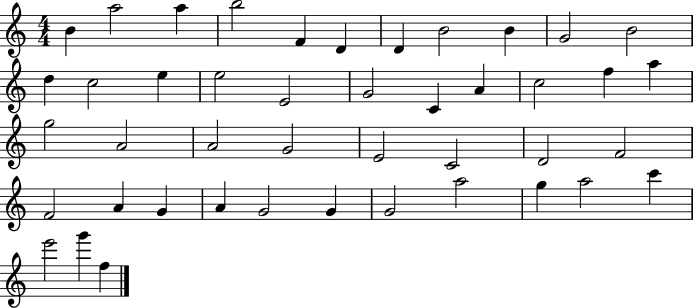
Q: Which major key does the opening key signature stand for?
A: C major